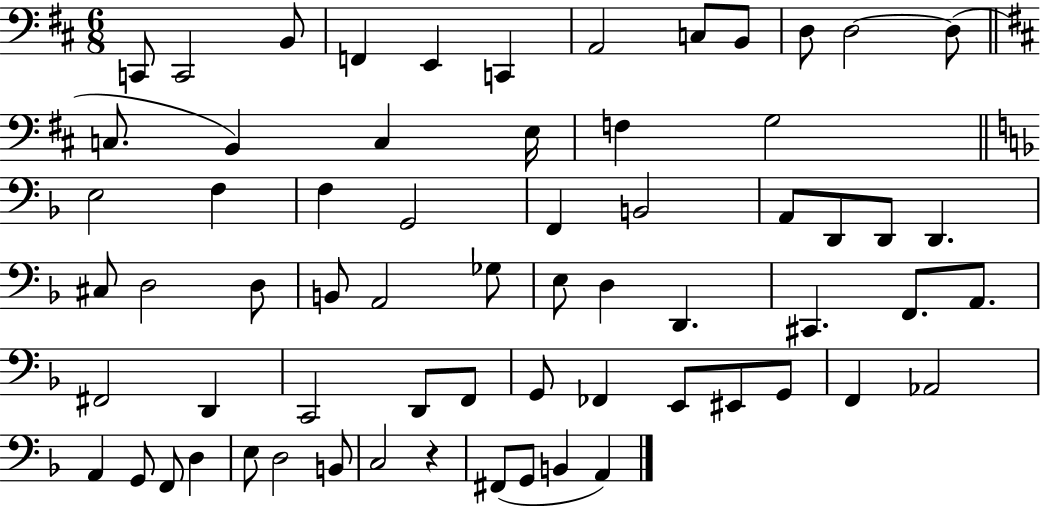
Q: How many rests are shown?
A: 1